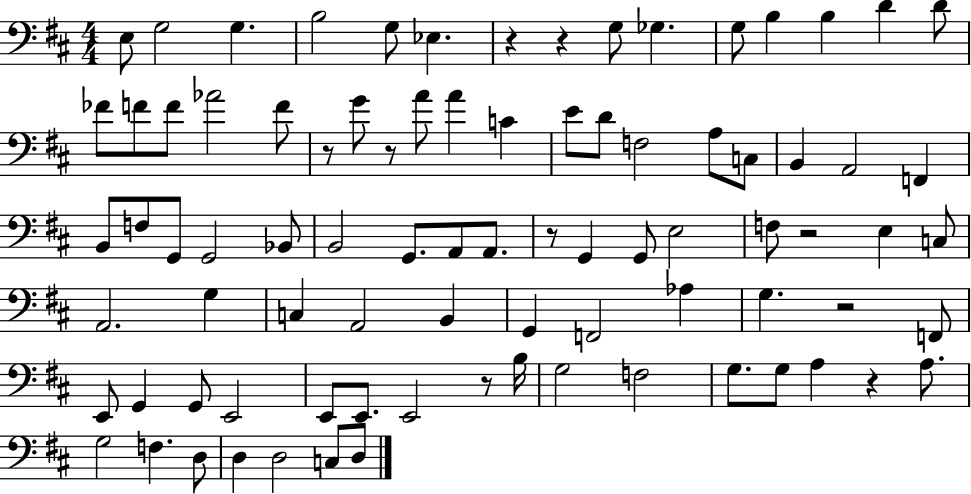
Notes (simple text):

E3/e G3/h G3/q. B3/h G3/e Eb3/q. R/q R/q G3/e Gb3/q. G3/e B3/q B3/q D4/q D4/e Fb4/e F4/e F4/e Ab4/h F4/e R/e G4/e R/e A4/e A4/q C4/q E4/e D4/e F3/h A3/e C3/e B2/q A2/h F2/q B2/e F3/e G2/e G2/h Bb2/e B2/h G2/e. A2/e A2/e. R/e G2/q G2/e E3/h F3/e R/h E3/q C3/e A2/h. G3/q C3/q A2/h B2/q G2/q F2/h Ab3/q G3/q. R/h F2/e E2/e G2/q G2/e E2/h E2/e E2/e. E2/h R/e B3/s G3/h F3/h G3/e. G3/e A3/q R/q A3/e. G3/h F3/q. D3/e D3/q D3/h C3/e D3/e